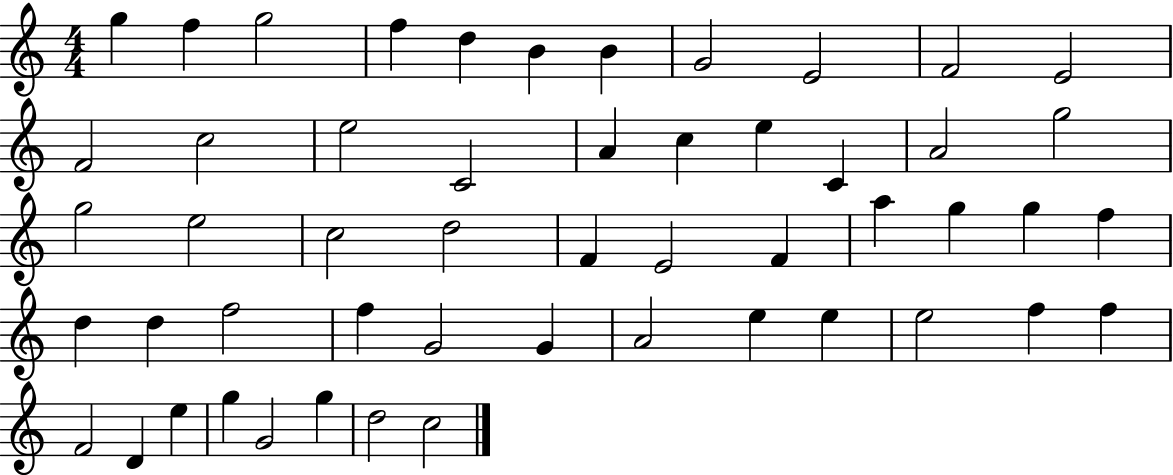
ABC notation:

X:1
T:
M:4/4
L:1/8
K:C
g2 f2 g4 | f2 d2 B2 B2 | G4 E4 | F4 E4 |
F4 c4 | e4 C4 | A2 c2 e2 C2 | A4 g4 |
g4 e4 | c4 d4 | F2 E4 F2 | a2 g2 g2 f2 |
d2 d2 f4 | f2 G4 G2 | A4 e2 e2 | e4 f2 f2 |
F4 D2 e2 | g2 G4 g2 | d4 c4 |]